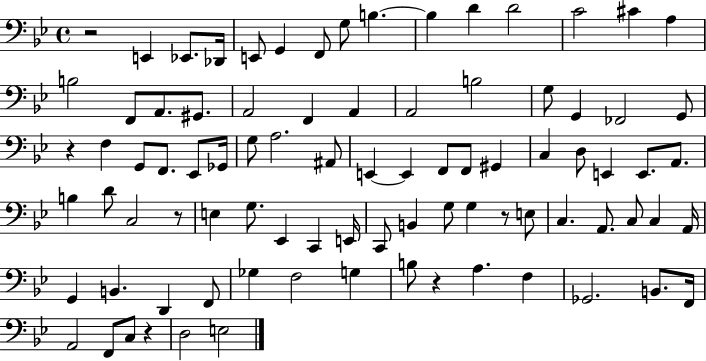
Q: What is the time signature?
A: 4/4